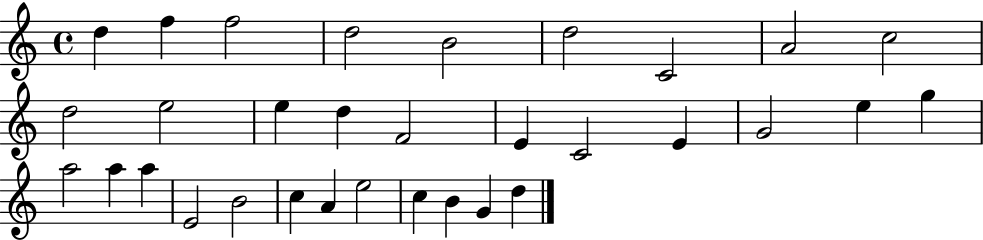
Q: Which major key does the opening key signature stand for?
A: C major